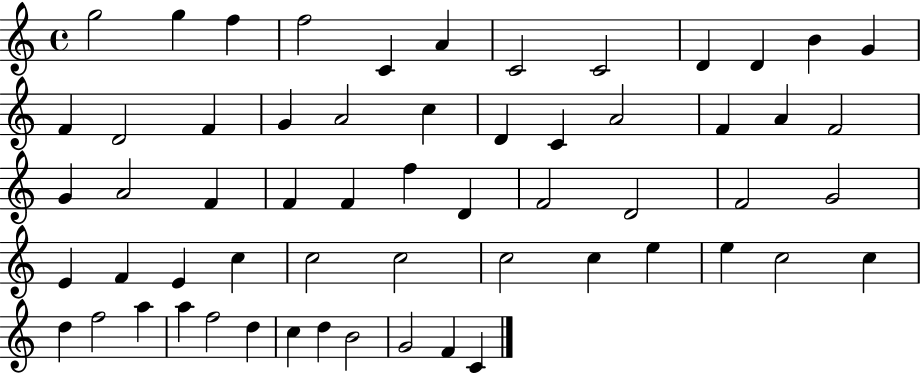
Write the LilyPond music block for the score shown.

{
  \clef treble
  \time 4/4
  \defaultTimeSignature
  \key c \major
  g''2 g''4 f''4 | f''2 c'4 a'4 | c'2 c'2 | d'4 d'4 b'4 g'4 | \break f'4 d'2 f'4 | g'4 a'2 c''4 | d'4 c'4 a'2 | f'4 a'4 f'2 | \break g'4 a'2 f'4 | f'4 f'4 f''4 d'4 | f'2 d'2 | f'2 g'2 | \break e'4 f'4 e'4 c''4 | c''2 c''2 | c''2 c''4 e''4 | e''4 c''2 c''4 | \break d''4 f''2 a''4 | a''4 f''2 d''4 | c''4 d''4 b'2 | g'2 f'4 c'4 | \break \bar "|."
}